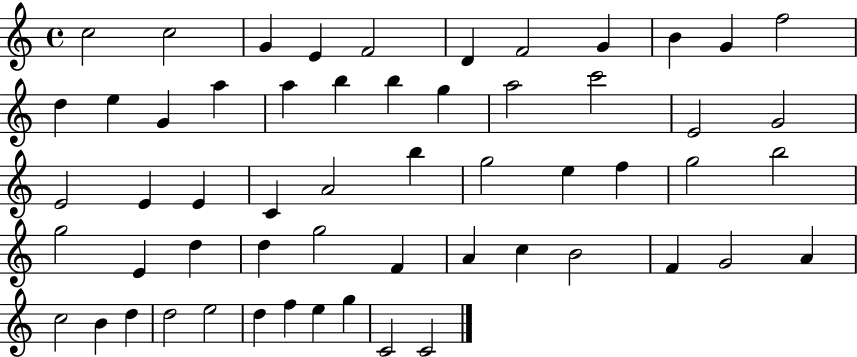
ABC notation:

X:1
T:
M:C
L:1/8
K:C
c4 c4 | G2 E2 F4 | D2 F4 G2 | B2 G2 f4 |
d2 e2 G2 a2 | a2 b2 b2 g2 | a4 c'4 | E4 G4 |
E4 E2 E2 | C2 A4 b2 | g4 e2 f2 | g4 b4 |
g4 E2 d2 | d2 g4 F2 | A2 c2 B4 | F2 G4 A2 |
c4 B2 d2 | d4 e4 | d2 f2 e2 g2 | C4 C4 |]